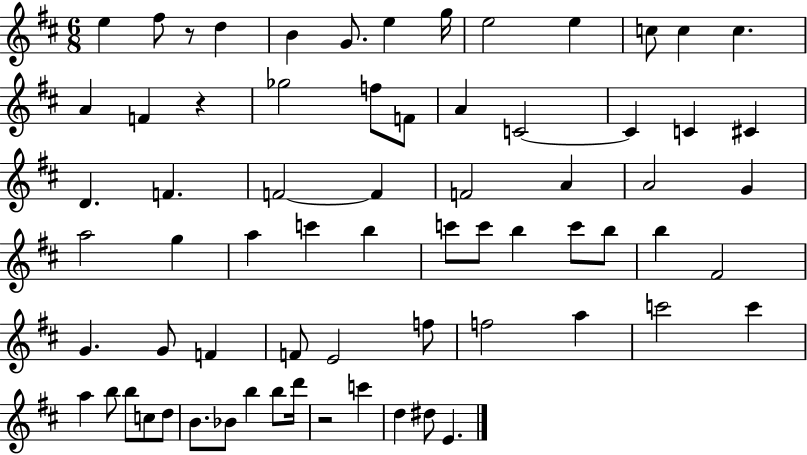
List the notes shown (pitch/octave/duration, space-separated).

E5/q F#5/e R/e D5/q B4/q G4/e. E5/q G5/s E5/h E5/q C5/e C5/q C5/q. A4/q F4/q R/q Gb5/h F5/e F4/e A4/q C4/h C4/q C4/q C#4/q D4/q. F4/q. F4/h F4/q F4/h A4/q A4/h G4/q A5/h G5/q A5/q C6/q B5/q C6/e C6/e B5/q C6/e B5/e B5/q F#4/h G4/q. G4/e F4/q F4/e E4/h F5/e F5/h A5/q C6/h C6/q A5/q B5/e B5/e C5/e D5/e B4/e. Bb4/e B5/q B5/e D6/s R/h C6/q D5/q D#5/e E4/q.